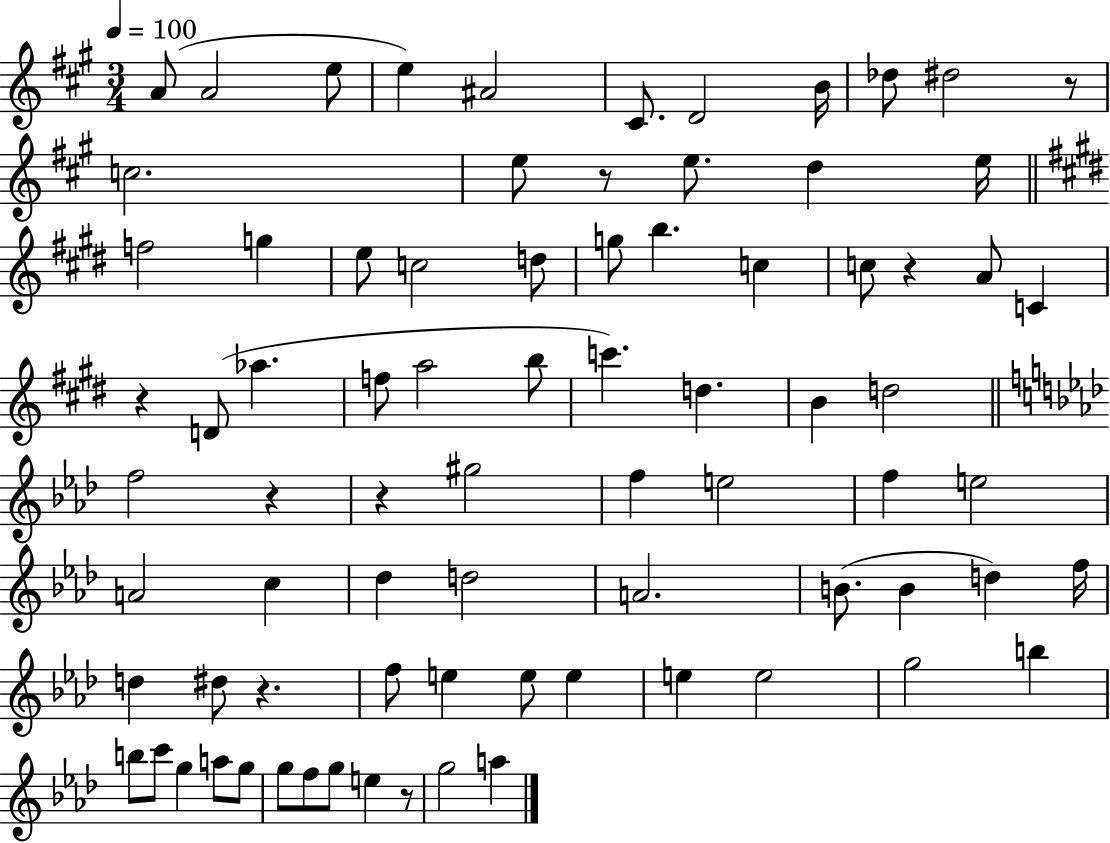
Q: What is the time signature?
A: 3/4